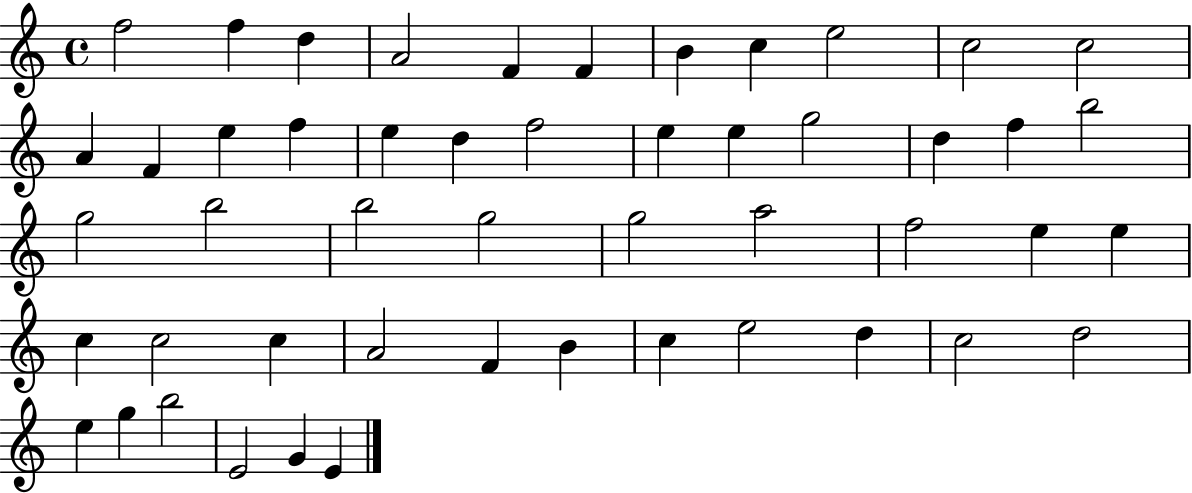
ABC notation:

X:1
T:
M:C
L:1/8
K:C
f4 f2 d2 | A4 F2 F2 | B2 c2 e4 | c4 c4 |
A2 F2 e2 f2 | e2 d2 f4 | e2 e2 g4 | d2 f2 b4 |
g4 b4 | b4 g4 | g4 a4 | f4 e2 e2 |
c2 c4 c2 | A4 F2 B2 | c2 e4 d2 | c4 d4 |
e2 g2 b4 | E4 G2 E2 |]